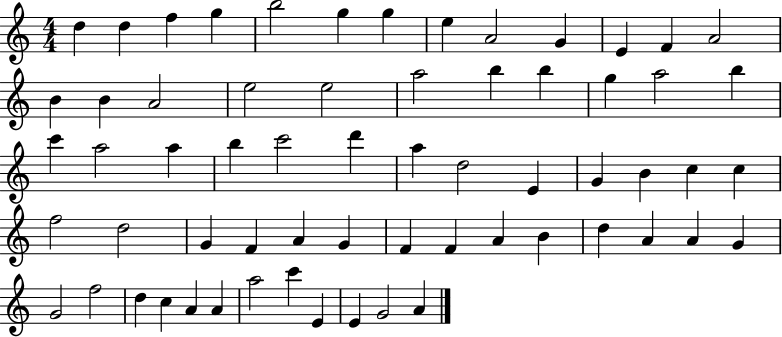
X:1
T:
M:4/4
L:1/8
K:C
d2 d2 f2 g2 | b4 g2 g2 | e2 A4 G2 | E2 F2 A4 |
B2 B2 A4 | e4 e4 | a4 b2 b2 | g2 a4 b2 |
c'2 a4 a2 | b2 c'4 d'2 | a2 d4 E2 | G2 B2 c2 c2 |
f4 d4 | G2 F2 A2 G2 | F2 F2 A2 B2 | d2 A2 A2 G2 |
G4 f4 | d2 c2 A2 A2 | a4 c'2 E2 | E2 G4 A2 |]